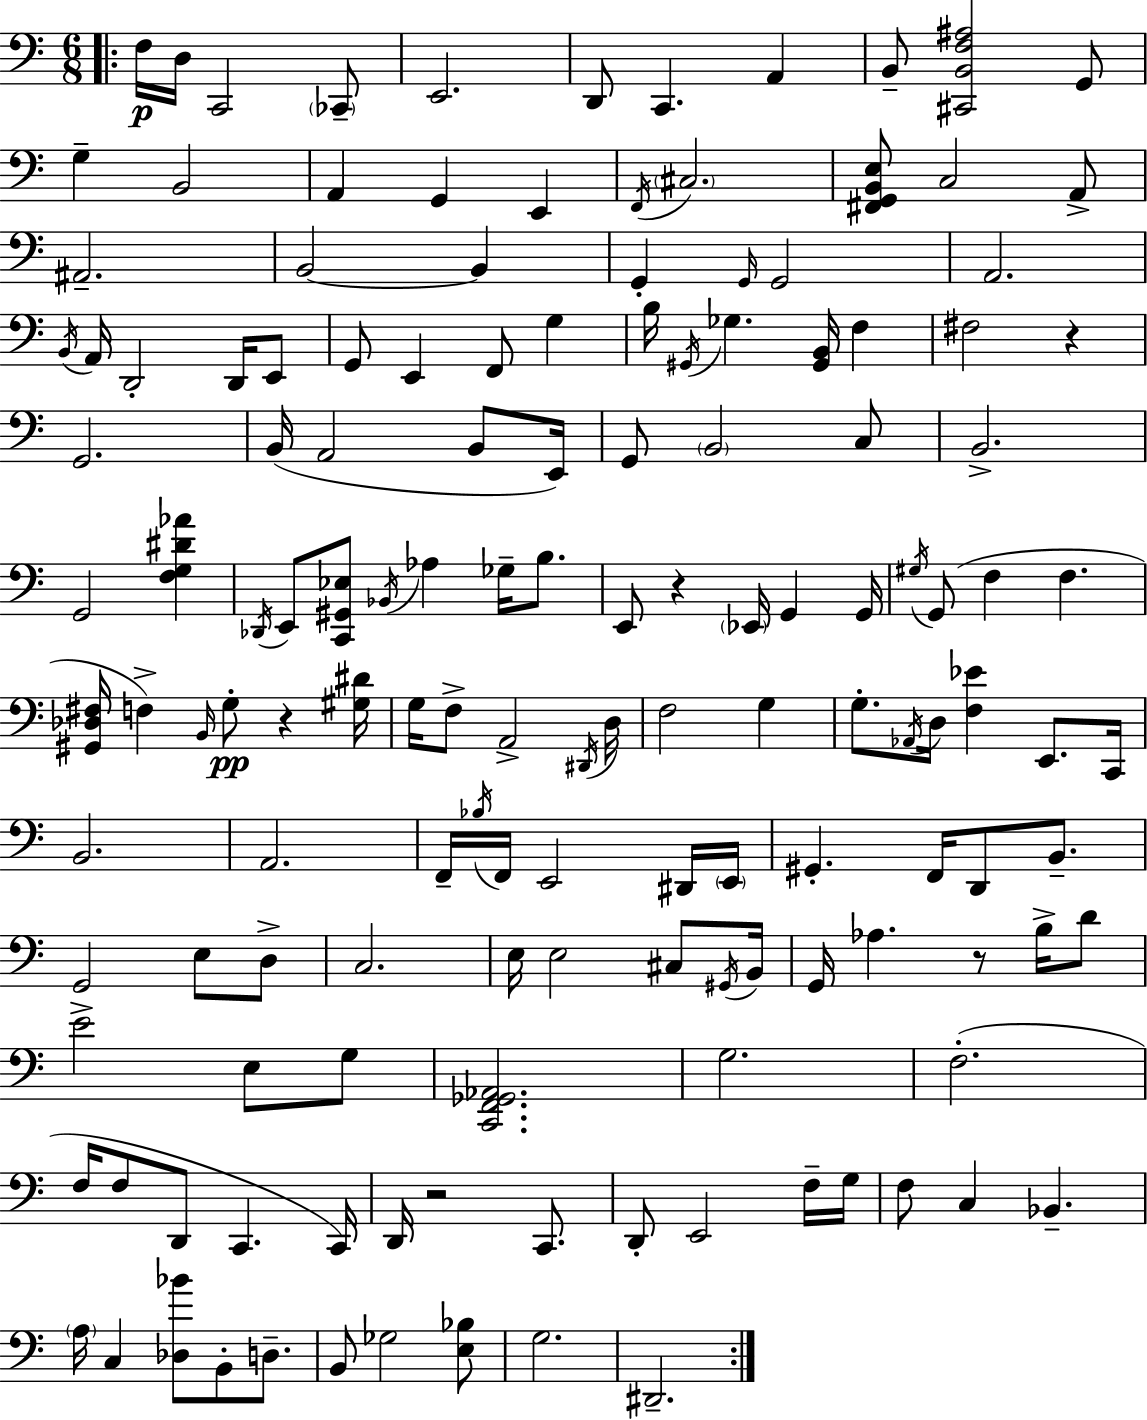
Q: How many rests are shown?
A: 5